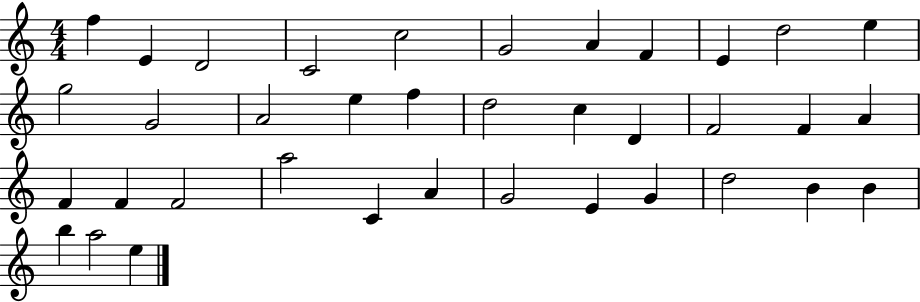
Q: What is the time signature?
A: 4/4